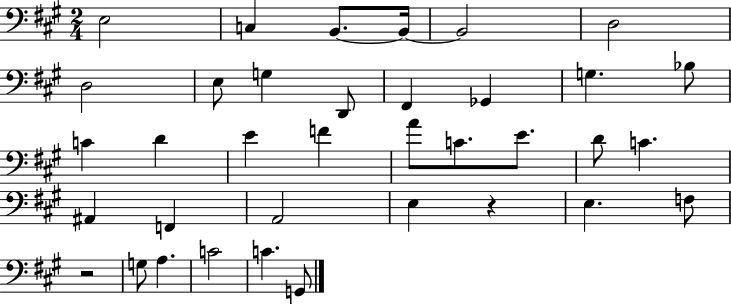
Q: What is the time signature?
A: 2/4